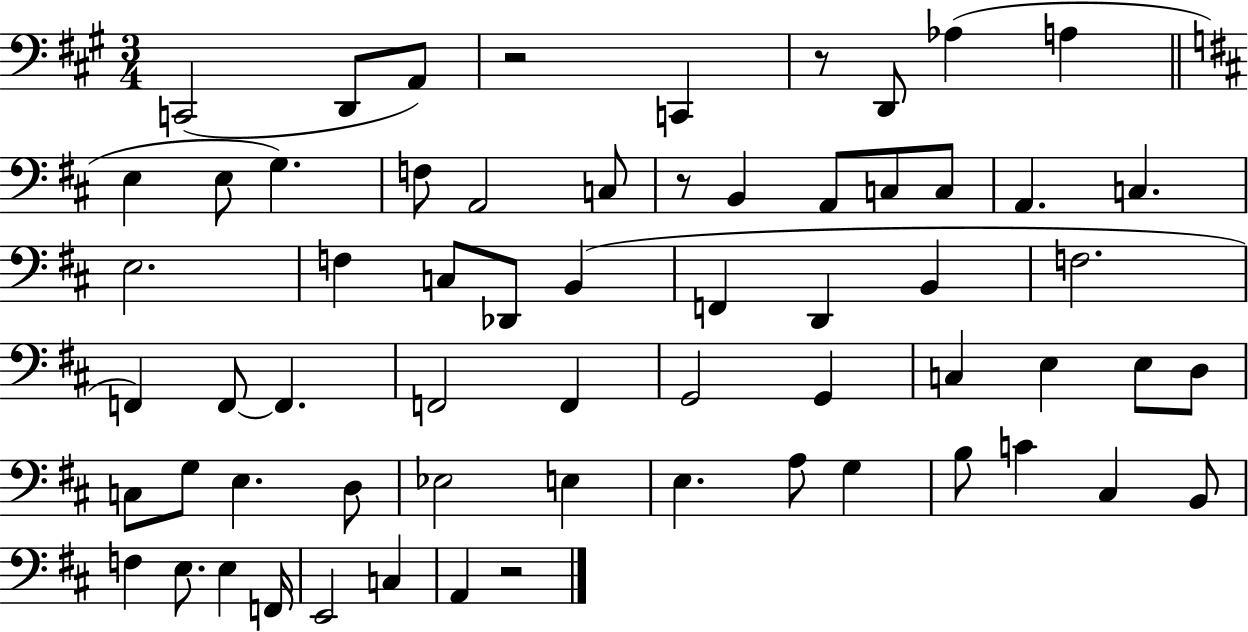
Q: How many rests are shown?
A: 4